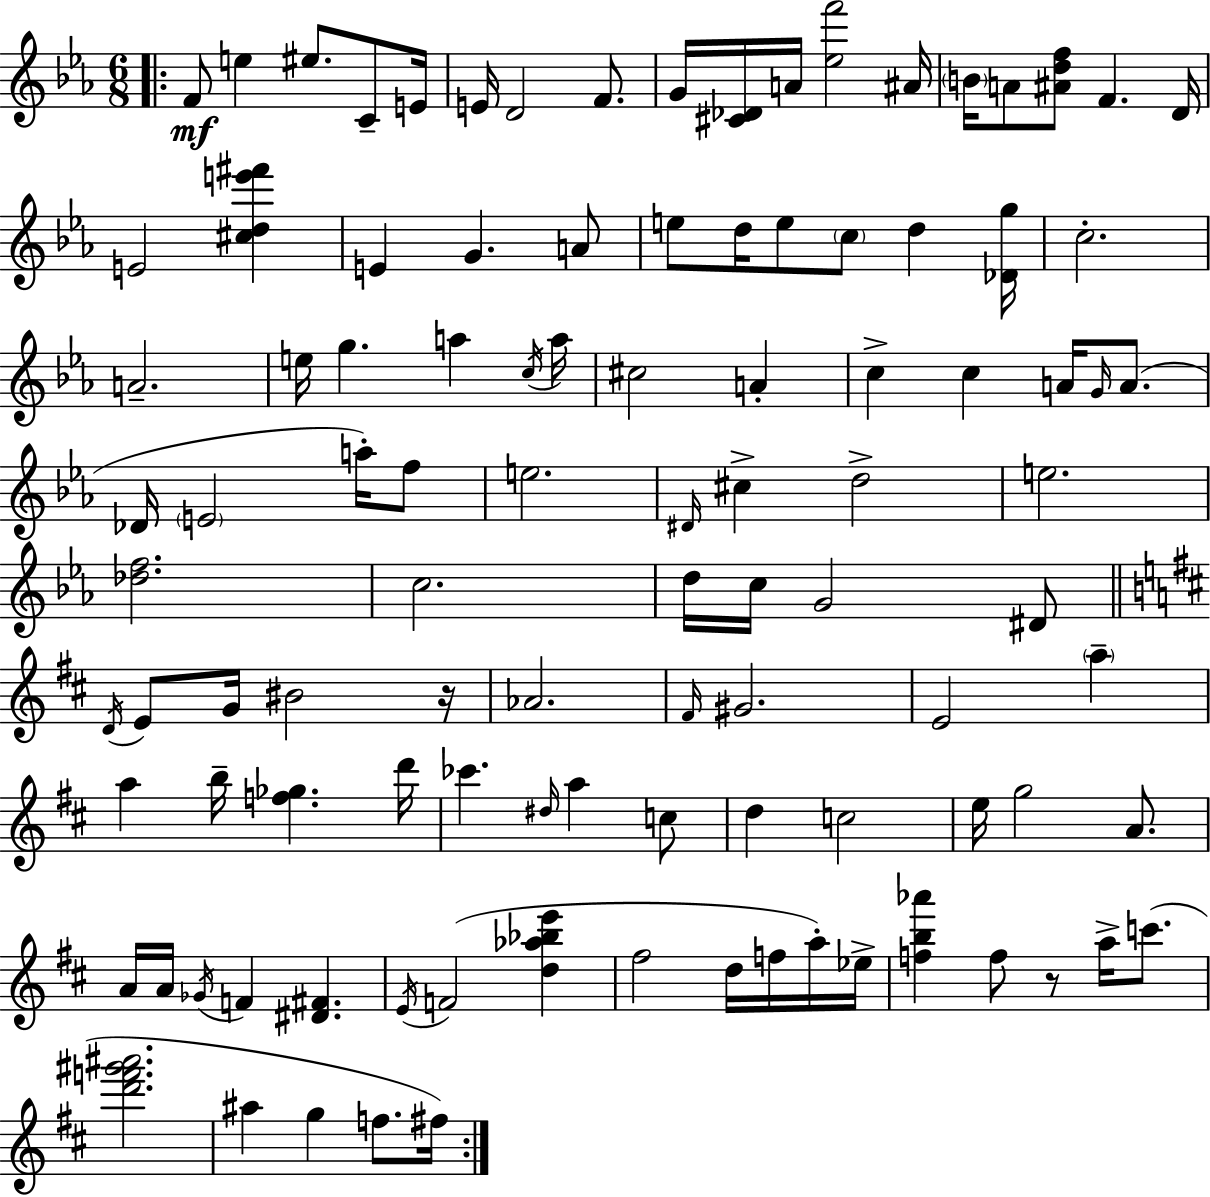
F4/e E5/q E#5/e. C4/e E4/s E4/s D4/h F4/e. G4/s [C#4,Db4]/s A4/s [Eb5,F6]/h A#4/s B4/s A4/e [A#4,D5,F5]/e F4/q. D4/s E4/h [C#5,D5,E6,F#6]/q E4/q G4/q. A4/e E5/e D5/s E5/e C5/e D5/q [Db4,G5]/s C5/h. A4/h. E5/s G5/q. A5/q {C5/s} A5/s C#5/h A4/q C5/q C5/q A4/s {G4/s} A4/e. Db4/s E4/h A5/s F5/e E5/h. {D#4/s} C#5/q D5/h E5/h. [Db5,F5]/h. C5/h. D5/s C5/s G4/h D#4/e {D4/s} E4/e G4/s B#4/h R/s Ab4/h. {F#4/s} G#4/h. E4/h A5/q A5/q B5/s [F5,Gb5]/q. D6/s Cb6/q. {D#5/s} A5/q C5/e D5/q C5/h E5/s G5/h A4/e. A4/s A4/s {Gb4/s} F4/q [D#4,F#4]/q. {E4/s} F4/h [D5,Ab5,Bb5,E6]/q F#5/h D5/s F5/s A5/s Eb5/s [F5,B5,Ab6]/q F5/e R/e A5/s C6/e. [D6,F6,G#6,A#6]/h. A#5/q G5/q F5/e. F#5/s